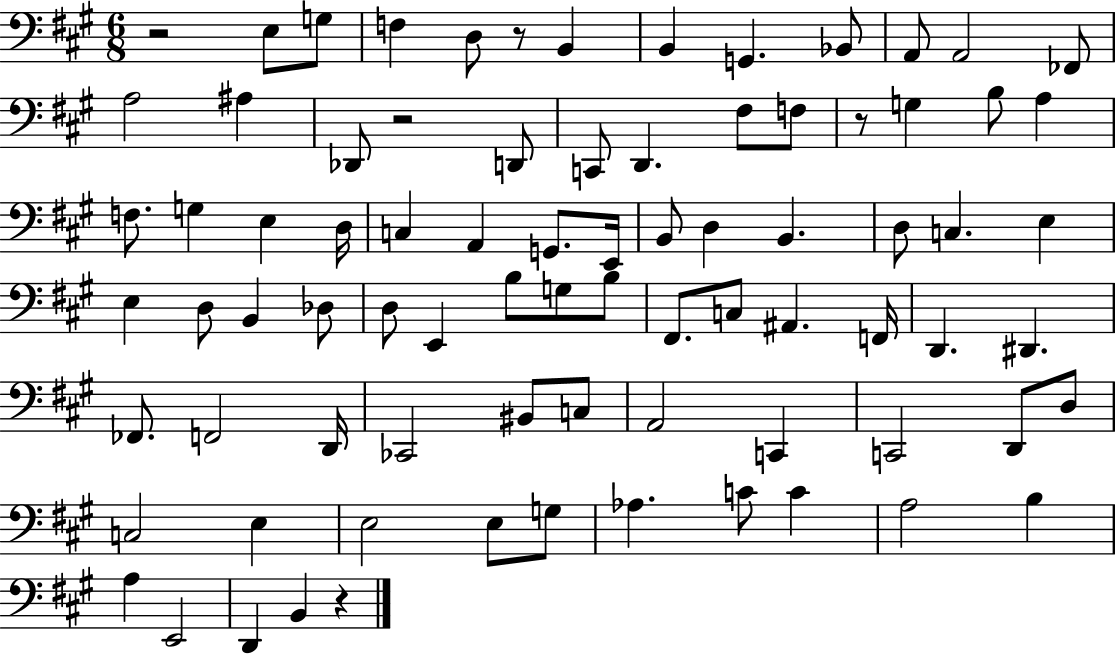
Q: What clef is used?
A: bass